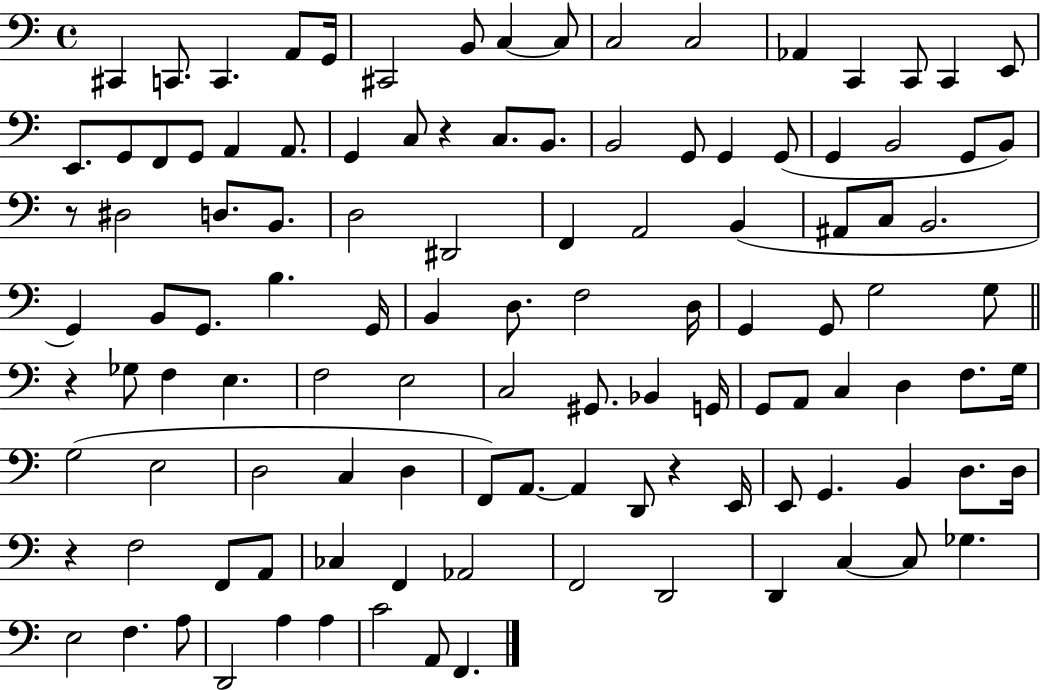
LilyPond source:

{
  \clef bass
  \time 4/4
  \defaultTimeSignature
  \key c \major
  cis,4 c,8. c,4. a,8 g,16 | cis,2 b,8 c4~ c8 | c2 c2 | aes,4 c,4 c,8 c,4 e,8 | \break e,8. g,8 f,8 g,8 a,4 a,8. | g,4 c8 r4 c8. b,8. | b,2 g,8 g,4 g,8( | g,4 b,2 g,8 b,8) | \break r8 dis2 d8. b,8. | d2 dis,2 | f,4 a,2 b,4( | ais,8 c8 b,2. | \break g,4) b,8 g,8. b4. g,16 | b,4 d8. f2 d16 | g,4 g,8 g2 g8 | \bar "||" \break \key c \major r4 ges8 f4 e4. | f2 e2 | c2 gis,8. bes,4 g,16 | g,8 a,8 c4 d4 f8. g16 | \break g2( e2 | d2 c4 d4 | f,8) a,8.~ a,4 d,8 r4 e,16 | e,8 g,4. b,4 d8. d16 | \break r4 f2 f,8 a,8 | ces4 f,4 aes,2 | f,2 d,2 | d,4 c4~ c8 ges4. | \break e2 f4. a8 | d,2 a4 a4 | c'2 a,8 f,4. | \bar "|."
}